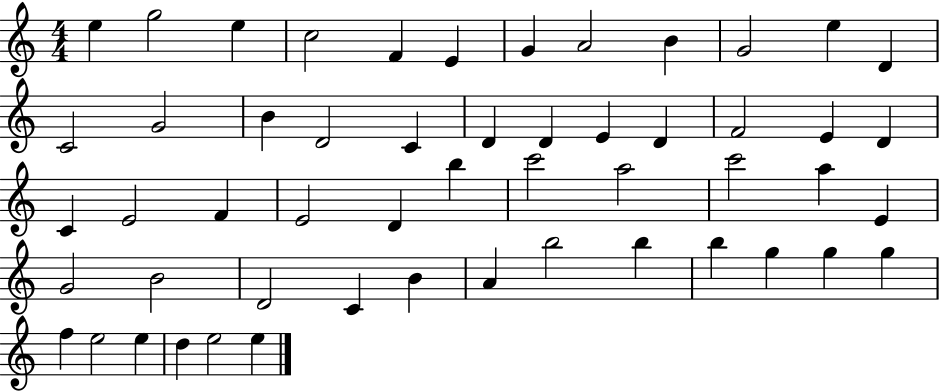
{
  \clef treble
  \numericTimeSignature
  \time 4/4
  \key c \major
  e''4 g''2 e''4 | c''2 f'4 e'4 | g'4 a'2 b'4 | g'2 e''4 d'4 | \break c'2 g'2 | b'4 d'2 c'4 | d'4 d'4 e'4 d'4 | f'2 e'4 d'4 | \break c'4 e'2 f'4 | e'2 d'4 b''4 | c'''2 a''2 | c'''2 a''4 e'4 | \break g'2 b'2 | d'2 c'4 b'4 | a'4 b''2 b''4 | b''4 g''4 g''4 g''4 | \break f''4 e''2 e''4 | d''4 e''2 e''4 | \bar "|."
}